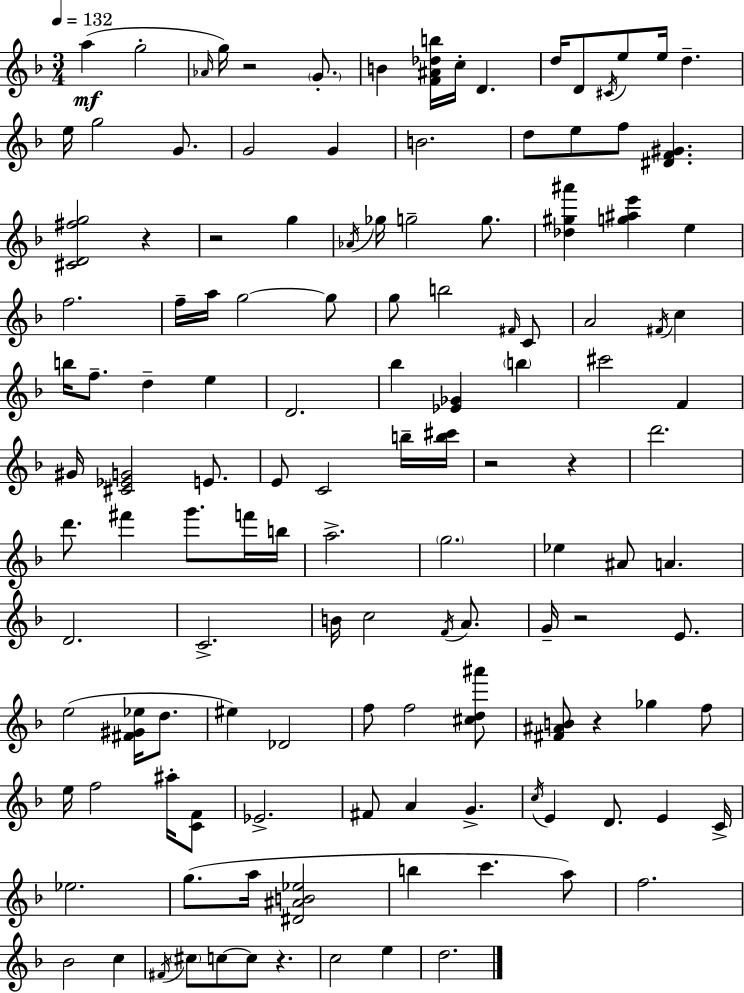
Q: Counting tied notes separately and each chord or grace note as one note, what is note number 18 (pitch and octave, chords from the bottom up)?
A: G4